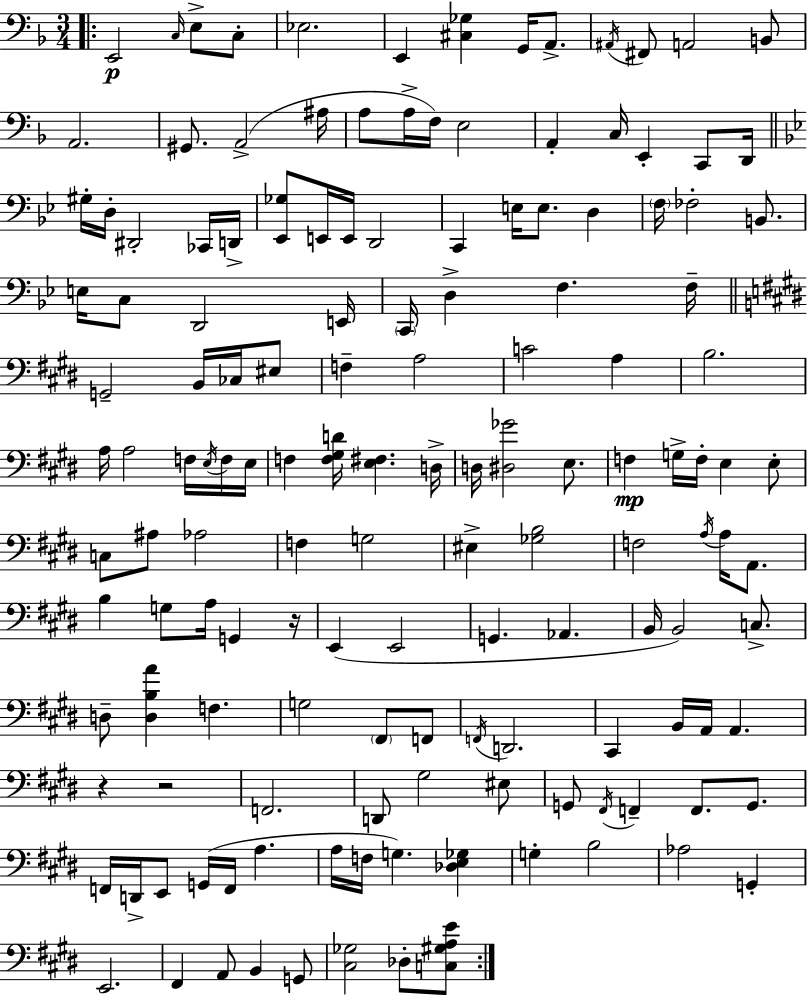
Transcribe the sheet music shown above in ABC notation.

X:1
T:
M:3/4
L:1/8
K:F clef=bass
|: !p!E,,4 {C,/2} !accent!E, .C, | _E,6 | E,,2 [^C,_G,]2 =G,,/2 !accent!A,,3/2 | {/^A,,/2} ^F,, =A,,4 =B,, |
A,,6 | ^G,,3/2 (!accent!A,,4 ^A,/2 | A, !accent!A,/2 F,/2) E,4 | .A,,2 C,/2 .E,,2 C,, D,,/2 ||
K:Gm clef=bass
.^G,/2 .D,/2 .^D,,4 _C,,/2 !accent!=D,,/2 | [E,,_G,] =E,,/2 =E,,/2 D,,4 | C,,2 =E,/2 =E,3/2 D,2 | F,/2 ._F,4 =B,,3/2 |
=E,/2 C, D,,4 =E,,/2 | C,,/2 !accent!D,2 F,3 !tenuto!F,/2 ||
K:E clef=bass
!tenuto!=G,,4 B,,/2 _C,/2 ^E, | !tenuto!=F,2 A,4 | =C4 A,2 | B,6 |
A,/2 A,4 =F,/2 {/E,/2} =F,/2 E,/2 | =F,2 [=F,G,=D]/2 [E,^F,]3 !accent!=D,/2 | =D,/2 [^D,_G]4 E,3/2 | !mp!=F,2 !accent!=G,/2 .=F,/2 E,2 .E, |
=C, ^A, _A,4 | =F,2 =G,4 | !accent!^E,2 [_G,B,]4 | =F,4 {/A,/2} A,/2 A,,3/2 |
B,2 =G, A,/2 =G,,2 z/2 | (E,,2 E,,4 | =G,,3 _A,,3 | B,,/2 B,,4) !accent!=C,3/2 |
!tenuto!=D, [=D,B,A]2 =F,3 | =G,4 F,, =F,, | {/=F,,/2} =D,,6 | C,,2 B,,/2 A,,/2 A,,3 |
z2 z4 | =F,,6 | =D,, G,4 ^E, | =G,, {/F,,/2} !tenuto!=F,,2 =F,,3/2 =G,,3/2 |
=F,,/2 !accent!=D,,/2 E,, (=G,,/2 =F,,/2 A,3 | A,/2 =F,/2 =G,3) [_D,E,_G,]2 | .=G,2 B,4 | _A,4 .=G,,2 |
E,,6 | F,,2 A,, B,,2 =G,, | [C,_G,]4 ._D, [=C,^G,A,E] :|